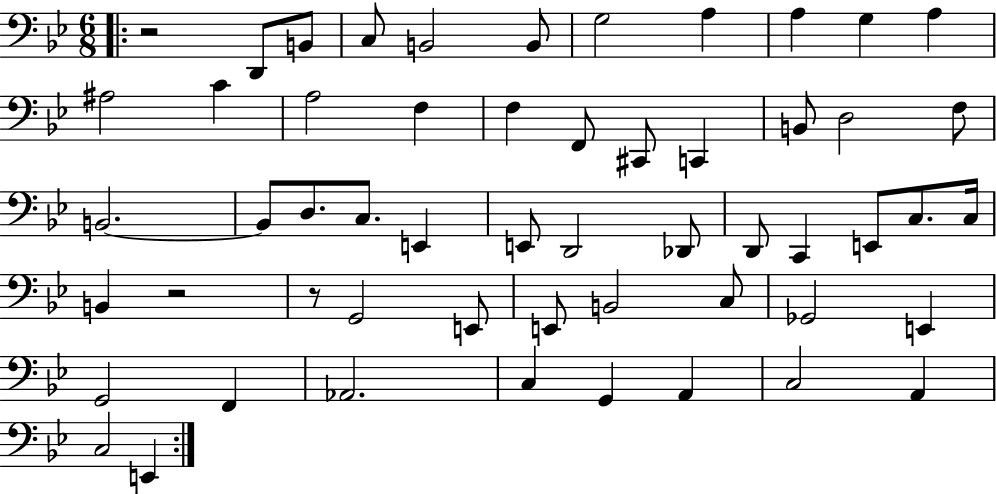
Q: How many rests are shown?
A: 3